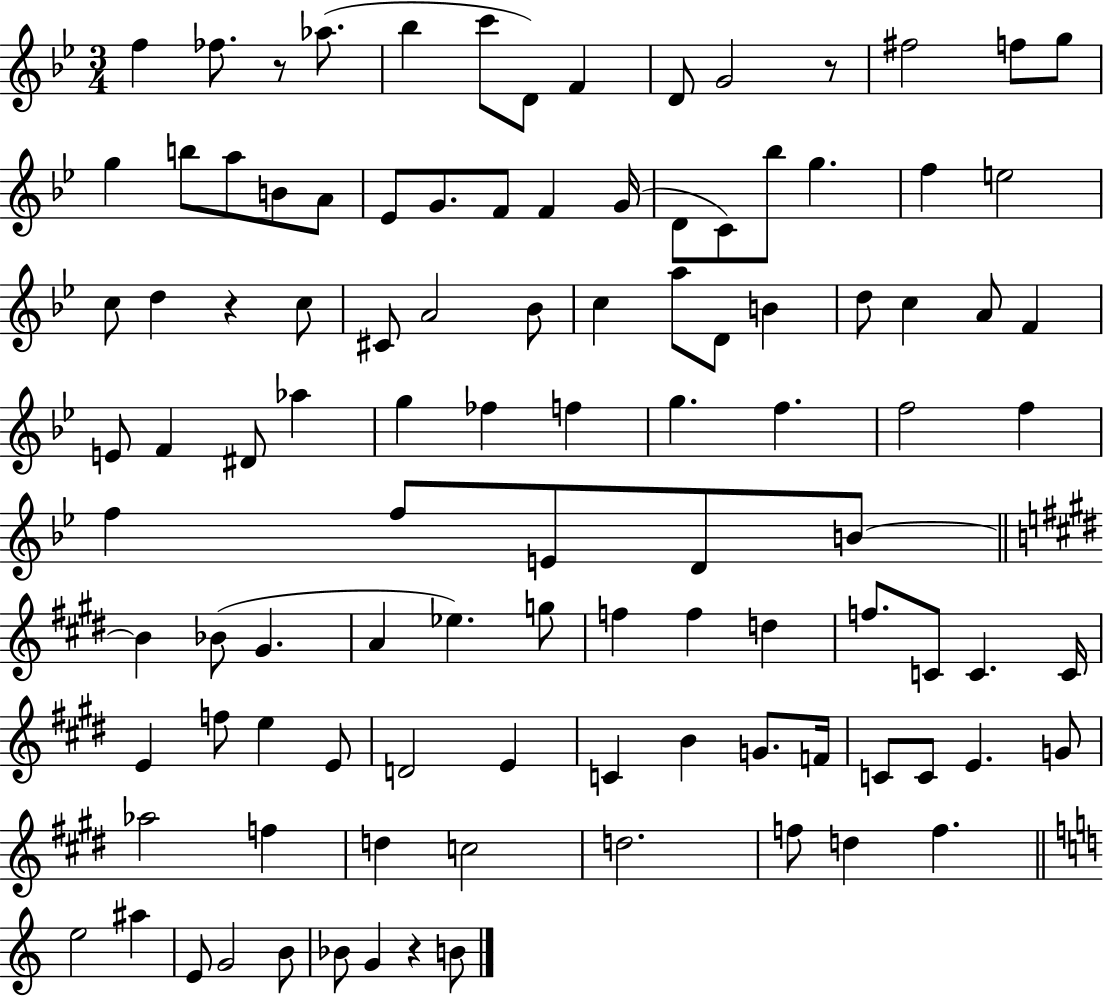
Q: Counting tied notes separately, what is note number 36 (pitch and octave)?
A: A5